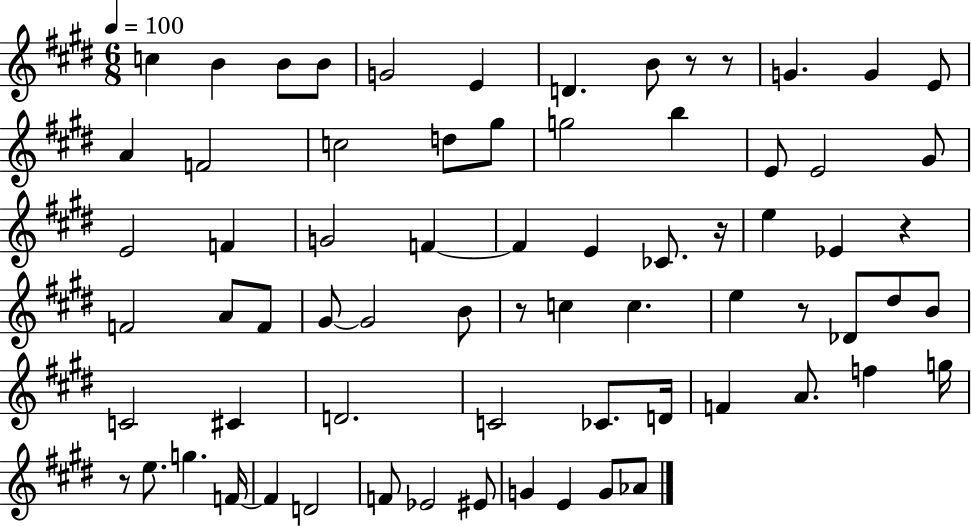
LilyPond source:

{
  \clef treble
  \numericTimeSignature
  \time 6/8
  \key e \major
  \tempo 4 = 100
  c''4 b'4 b'8 b'8 | g'2 e'4 | d'4. b'8 r8 r8 | g'4. g'4 e'8 | \break a'4 f'2 | c''2 d''8 gis''8 | g''2 b''4 | e'8 e'2 gis'8 | \break e'2 f'4 | g'2 f'4~ | f'4 e'4 ces'8. r16 | e''4 ees'4 r4 | \break f'2 a'8 f'8 | gis'8~ gis'2 b'8 | r8 c''4 c''4. | e''4 r8 des'8 dis''8 b'8 | \break c'2 cis'4 | d'2. | c'2 ces'8. d'16 | f'4 a'8. f''4 g''16 | \break r8 e''8. g''4. f'16~ | f'4 d'2 | f'8 ees'2 eis'8 | g'4 e'4 g'8 aes'8 | \break \bar "|."
}